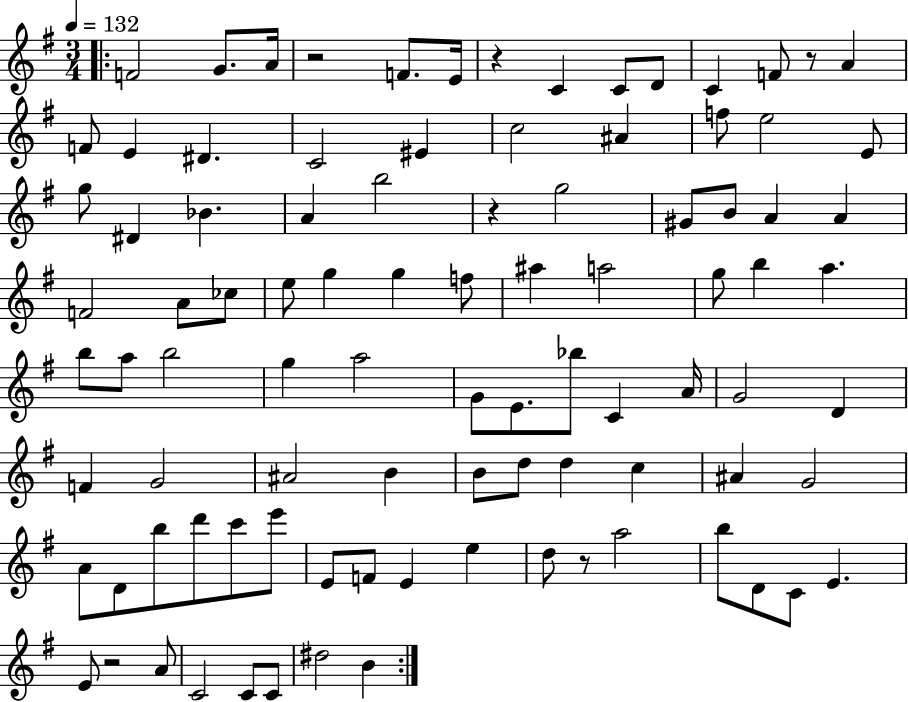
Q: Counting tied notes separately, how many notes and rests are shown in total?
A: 94